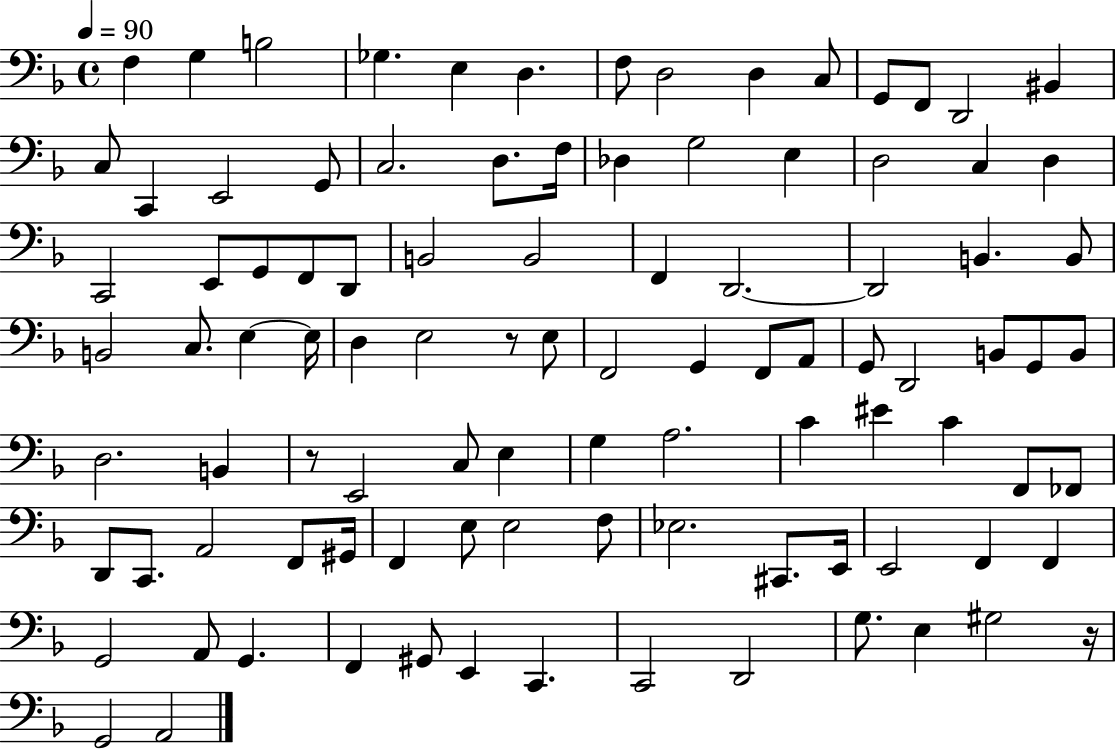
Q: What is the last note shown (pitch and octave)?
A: A2